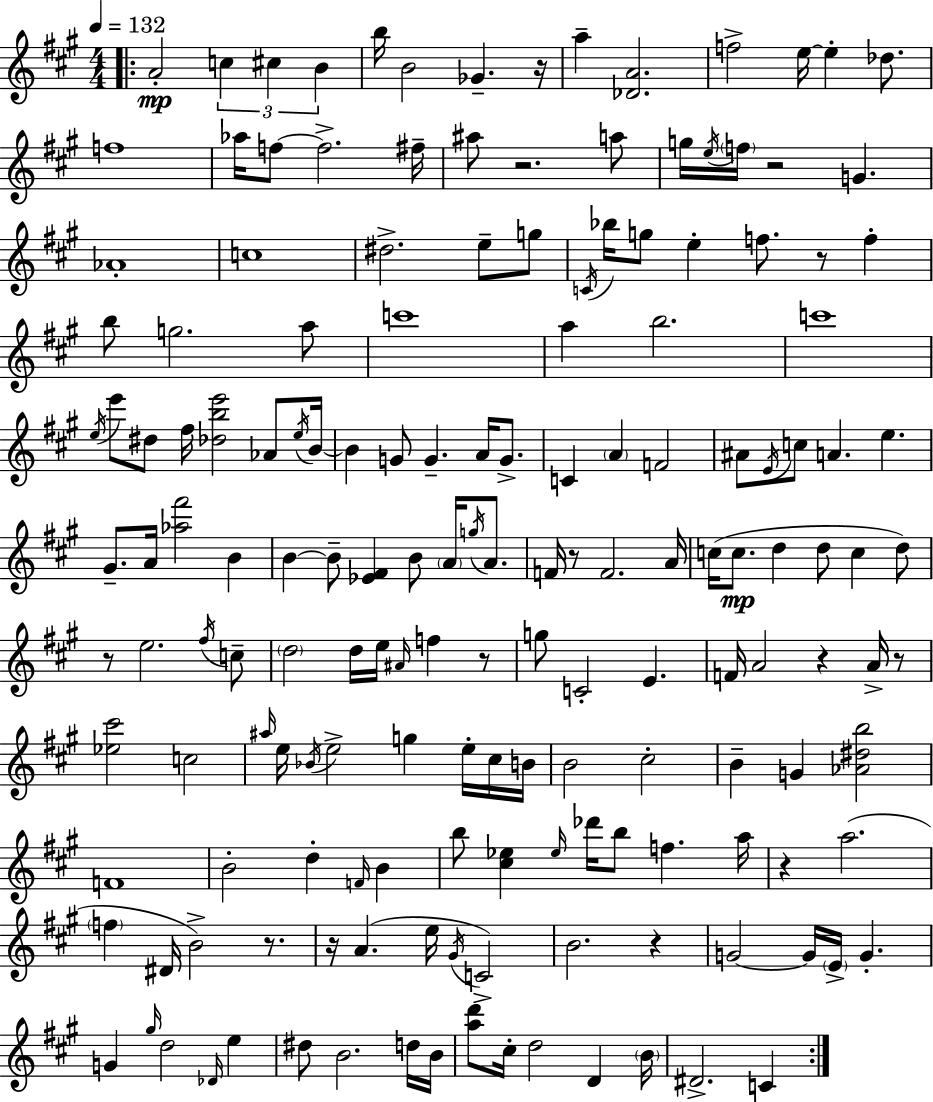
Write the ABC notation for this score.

X:1
T:
M:4/4
L:1/8
Q:1/4=132
K:A
|: !mp!.A4 (3=c2 ^c2 B2 | b/2 B4 !tenuto!_G3 z/2 | !tenuto!a2 [_DA]6 | !accent!=f4 e/2- .e2 _d3/2 |
=f8 | _a/2 =f- !accent!=f6 !tenuto!^f/2 | ^a z6 =a | =g/2 {/e/2} =f/2 z4 =G3 |
._A8 | =c8 | !accent!^d6 !tenuto!e =g | {/=C/2} _b/2 =g .e2 =f3/2 z .=f2 |
b =g6 a | =c'8 | a2 b6 | =c'8 |
{/e/2} e' ^d f/2 [_dbe']4 _A {/e/2} B/2- | B2 =G !tenuto!=G3 A/2 !accent!=G3/2 | =C2 A2 =F4 | ^A {/E/2} =c =A3 e3 |
!tenuto!G3/2 A/2 [_af']4 B2 | B2- !tenuto!B [_EF]2 B A/2 {/=g/2} A3/2 | =F/2 z =F6 A/2 | (=c/2 !mp!=c3/2 d2 d =c2 d) |
z e6 {/f/2} !tenuto!=c | d4 d/2 e/2 {^A/2} =f2 z | =g .=C4 E3 | =F/2 A4 z2 !accent!A/2 z |
[_ec']4 =c4 | {^a/2} e/2 {/_B/2} !accent!e4 =g2 .e/2 c/2 =B/2 | B4 .c4 | !tenuto!B2 =G2 [_A^db]4 |
=F8 | .B4 .d2 {=F/2} B2 | b [c_e]2 {_e/2} _d'/2 b =f3 a/2 | z2 (a6 |
=f2 ^D/2 !accent!B4) z3/2 | z/2 (A3 e/2 {/G/2} !accent!=C4) | B6 z2 | =G4- =G/2 !accent!E/2 .=G3 |
=G2 {^g/2} d4 {_D/2} e2 | ^d B6 =d/2 B/2 | [ad'] .c/2 d4 D2 B/2 | !accent!^D6 =C2 :|